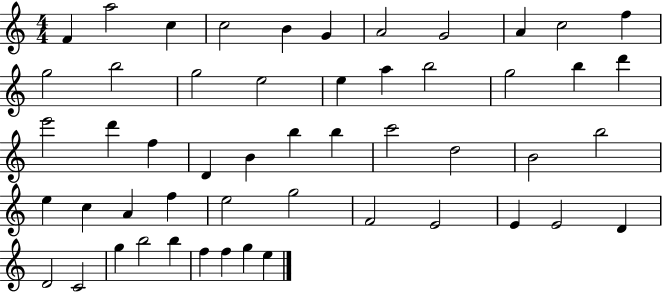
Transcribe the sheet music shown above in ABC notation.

X:1
T:
M:4/4
L:1/8
K:C
F2 a4 c2 | c4 B2 G2 | A4 G4 | A2 c4 f2 |
g4 b4 | g4 e4 | e2 a2 b4 | g4 b2 d'2 |
e'4 d'2 f2 | D2 B2 b2 b2 | c'4 d4 | B4 b4 |
e2 c2 A2 f2 | e4 g4 | F4 E4 | E2 E4 D2 |
D4 C4 | g2 b4 b2 | f2 f2 g2 e2 |]